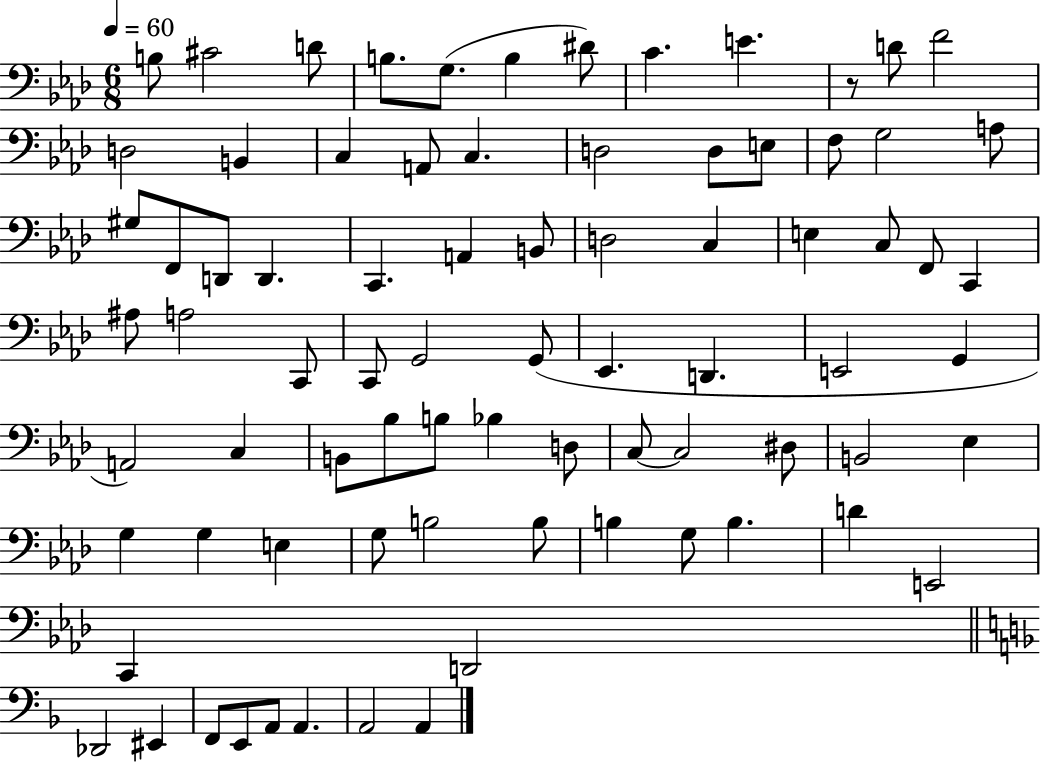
B3/e C#4/h D4/e B3/e. G3/e. B3/q D#4/e C4/q. E4/q. R/e D4/e F4/h D3/h B2/q C3/q A2/e C3/q. D3/h D3/e E3/e F3/e G3/h A3/e G#3/e F2/e D2/e D2/q. C2/q. A2/q B2/e D3/h C3/q E3/q C3/e F2/e C2/q A#3/e A3/h C2/e C2/e G2/h G2/e Eb2/q. D2/q. E2/h G2/q A2/h C3/q B2/e Bb3/e B3/e Bb3/q D3/e C3/e C3/h D#3/e B2/h Eb3/q G3/q G3/q E3/q G3/e B3/h B3/e B3/q G3/e B3/q. D4/q E2/h C2/q D2/h Db2/h E#2/q F2/e E2/e A2/e A2/q. A2/h A2/q